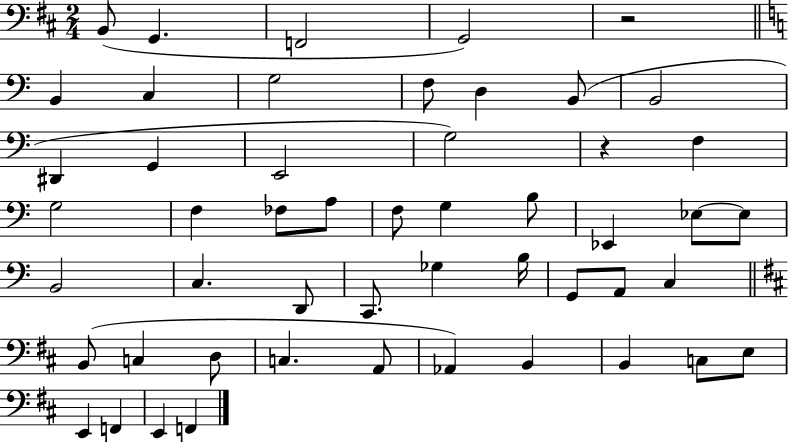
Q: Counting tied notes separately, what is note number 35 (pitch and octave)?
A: C3